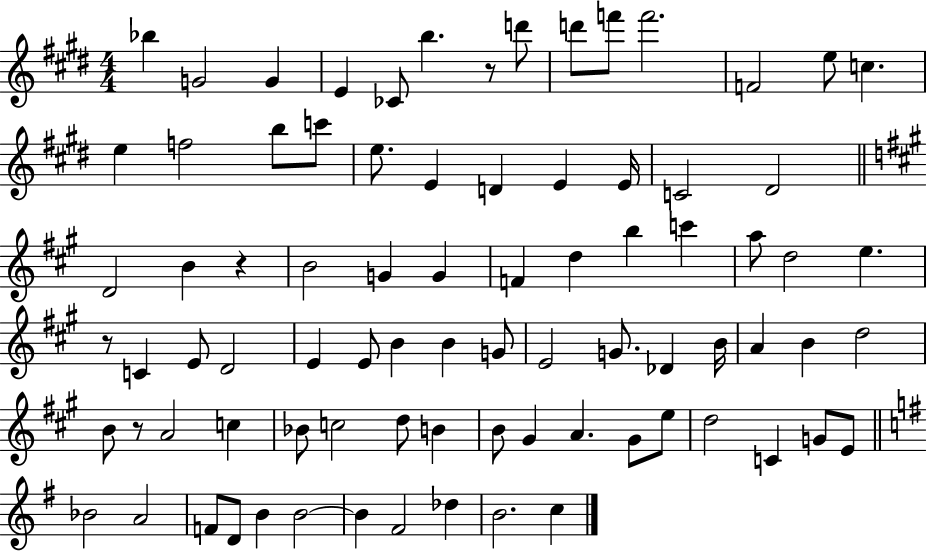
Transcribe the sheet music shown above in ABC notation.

X:1
T:
M:4/4
L:1/8
K:E
_b2 =G4 =G2 | E2 _C b3 z =d' | =d' =f' =f'6 | =F4 e =c3 |
e2 =f4 b =c' | e3/2 E2 =D2 E2 E/2 | =C4 D4 ||
K:A
D4 B2 z2 | B4 =G2 =G2 | =F2 d2 b2 =c'2 | a d4 e3 |
z =C2 E D4 | E2 E B2 B2 =G | E4 =G3/2 _D2 B/2 | A2 B2 d4 |
B z A4 =c2 | _B =c4 d =B2 | B G2 A3 G e | d4 =C2 =G E ||
K:G
_B4 A4 | =F D B2 B4- | B2 F4 _d2 | B6 c2 |]